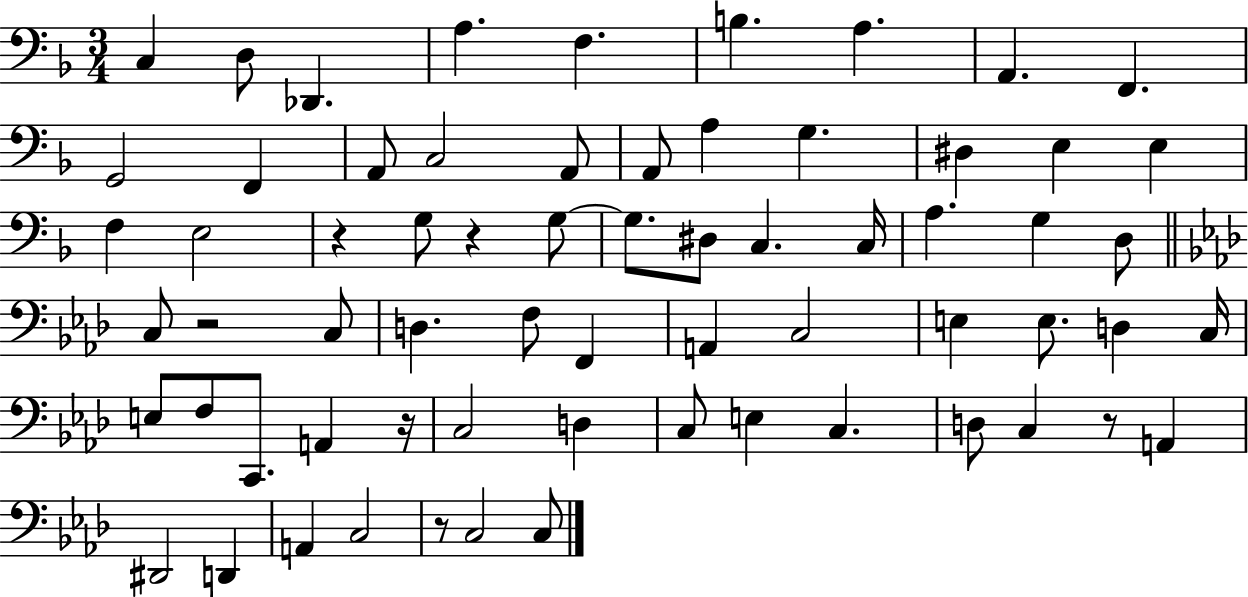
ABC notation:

X:1
T:
M:3/4
L:1/8
K:F clef=bass
C,2 D, _D,,3 | A,3 F,3 | =B,3 A,3 | A,,3 F,,3 |
G,,4 F,,2 | A,, C,4 A,, | A,, A,2 G,3 | ^D,2 E,2 E,2 |
F,2 E,4 | z2 G, z2 G,- | G,3/2 ^D, C,3 C,/2 | A,3 G,2 D, ||
K:Fm clef=bass
C, z4 C, | =D,3 F, F,,2 | =A,,2 C,4 | =E,2 =E,3/2 =D,2 C,/2 |
=E, F, C,,3/2 =A,,2 z/2 | C,4 =D,2 | C, =E,2 C,3 | =D, C,2 z =A,,2 |
^D,,4 =D,,2 | =A,,2 C,4 | z C,4 C, |]